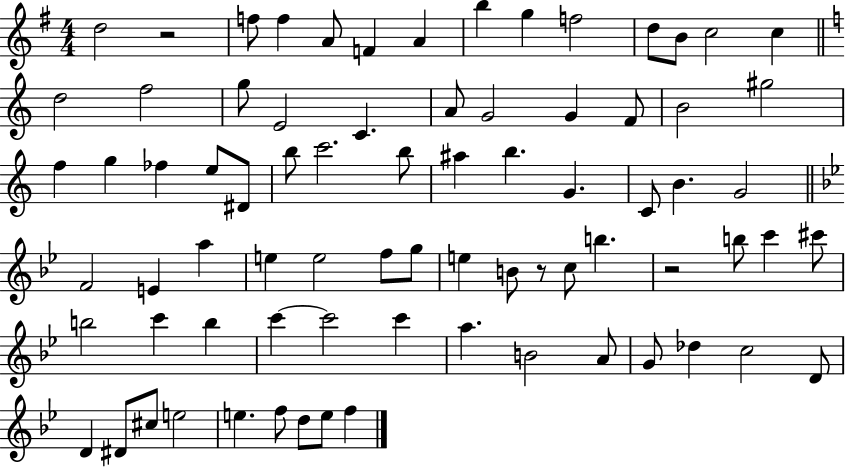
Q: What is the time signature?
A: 4/4